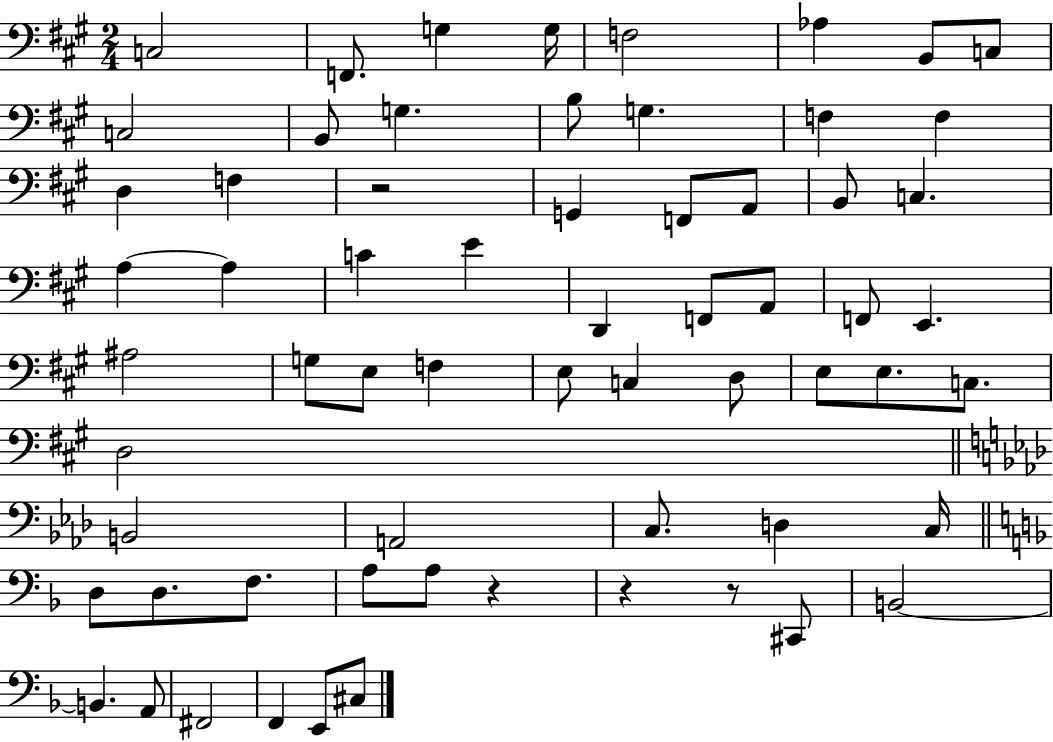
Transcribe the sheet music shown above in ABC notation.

X:1
T:
M:2/4
L:1/8
K:A clef=bass
=C,4 | =F,,3/2 =G,2 =G,/2 | =F,4 | _A,2 B,, =C, |
=C,4 | B,, =G,3 | B, =G,3 | =F,2 =F,2 |
D,2 =F,2 | z4 | =G,,2 =F,, A,, | B,, =C,3 |
A,2- A,2 | =C2 E2 | D,,2 =F,, A,, | =F,, E,,3 |
^A,4 | =G, E, =F,2 | E, =C,2 D, | E, E,3/2 =C,3/2 |
D,4 ||
K:Ab clef=bass
=B,,4 | =A,,4 | C,3/2 =D,2 C,/2 ||
K:F clef=bass
D, D,3/2 F,3/2 | A, A, z2 | z2 z ^C,, | =B,,4- |
=B,,3 A,, | ^F,,4 | F,,2 E,, ^C, |]